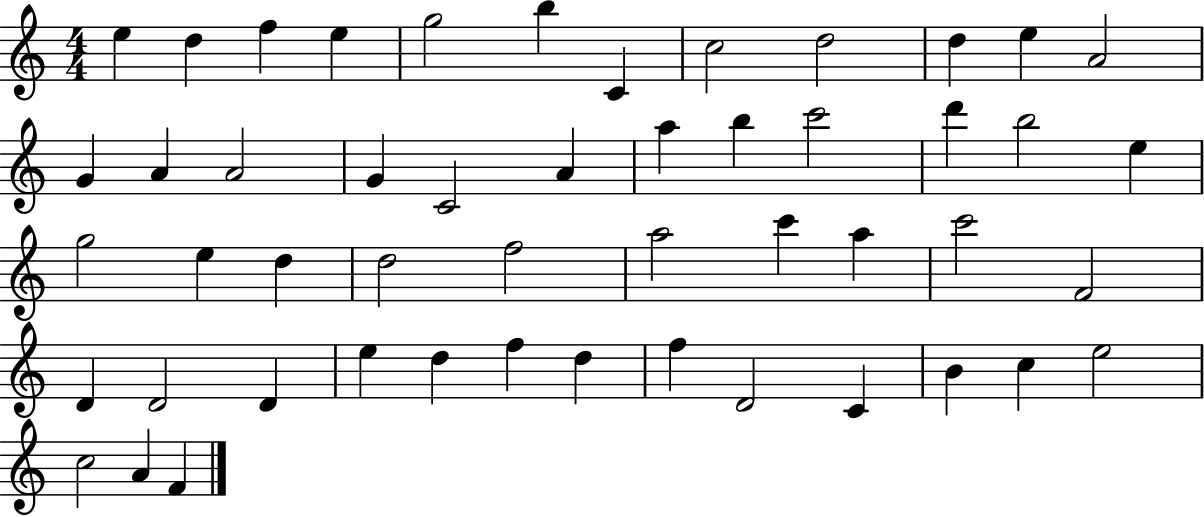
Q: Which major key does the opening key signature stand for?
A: C major